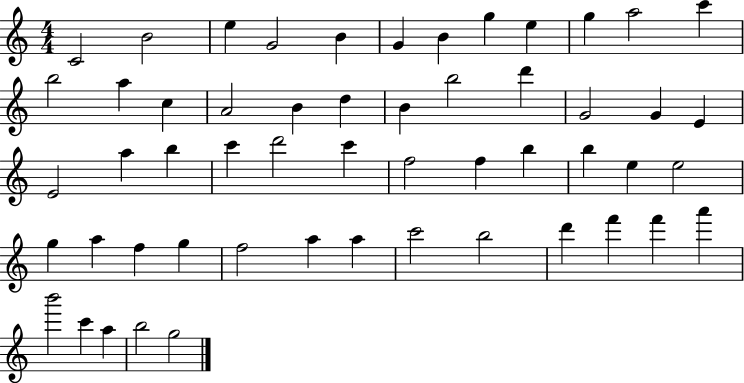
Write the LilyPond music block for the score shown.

{
  \clef treble
  \numericTimeSignature
  \time 4/4
  \key c \major
  c'2 b'2 | e''4 g'2 b'4 | g'4 b'4 g''4 e''4 | g''4 a''2 c'''4 | \break b''2 a''4 c''4 | a'2 b'4 d''4 | b'4 b''2 d'''4 | g'2 g'4 e'4 | \break e'2 a''4 b''4 | c'''4 d'''2 c'''4 | f''2 f''4 b''4 | b''4 e''4 e''2 | \break g''4 a''4 f''4 g''4 | f''2 a''4 a''4 | c'''2 b''2 | d'''4 f'''4 f'''4 a'''4 | \break b'''2 c'''4 a''4 | b''2 g''2 | \bar "|."
}